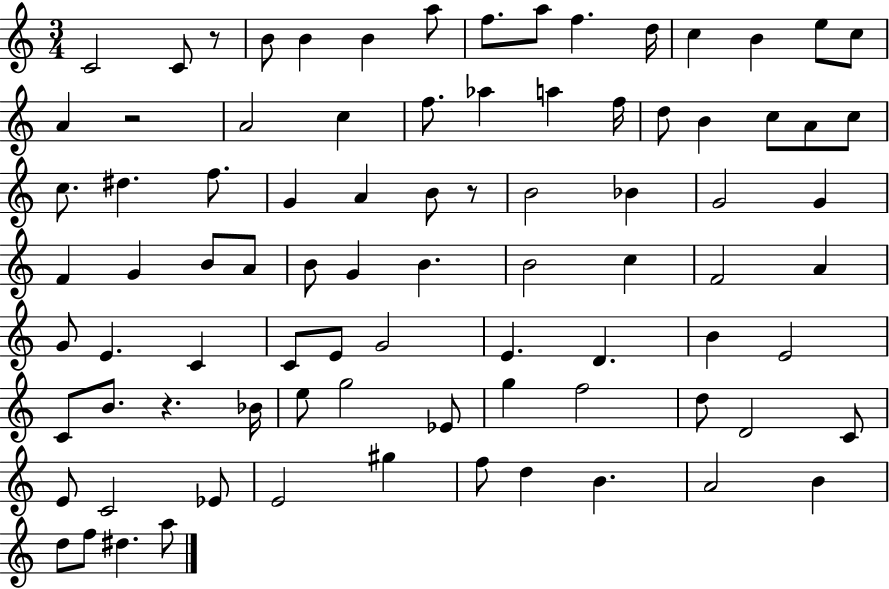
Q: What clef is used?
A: treble